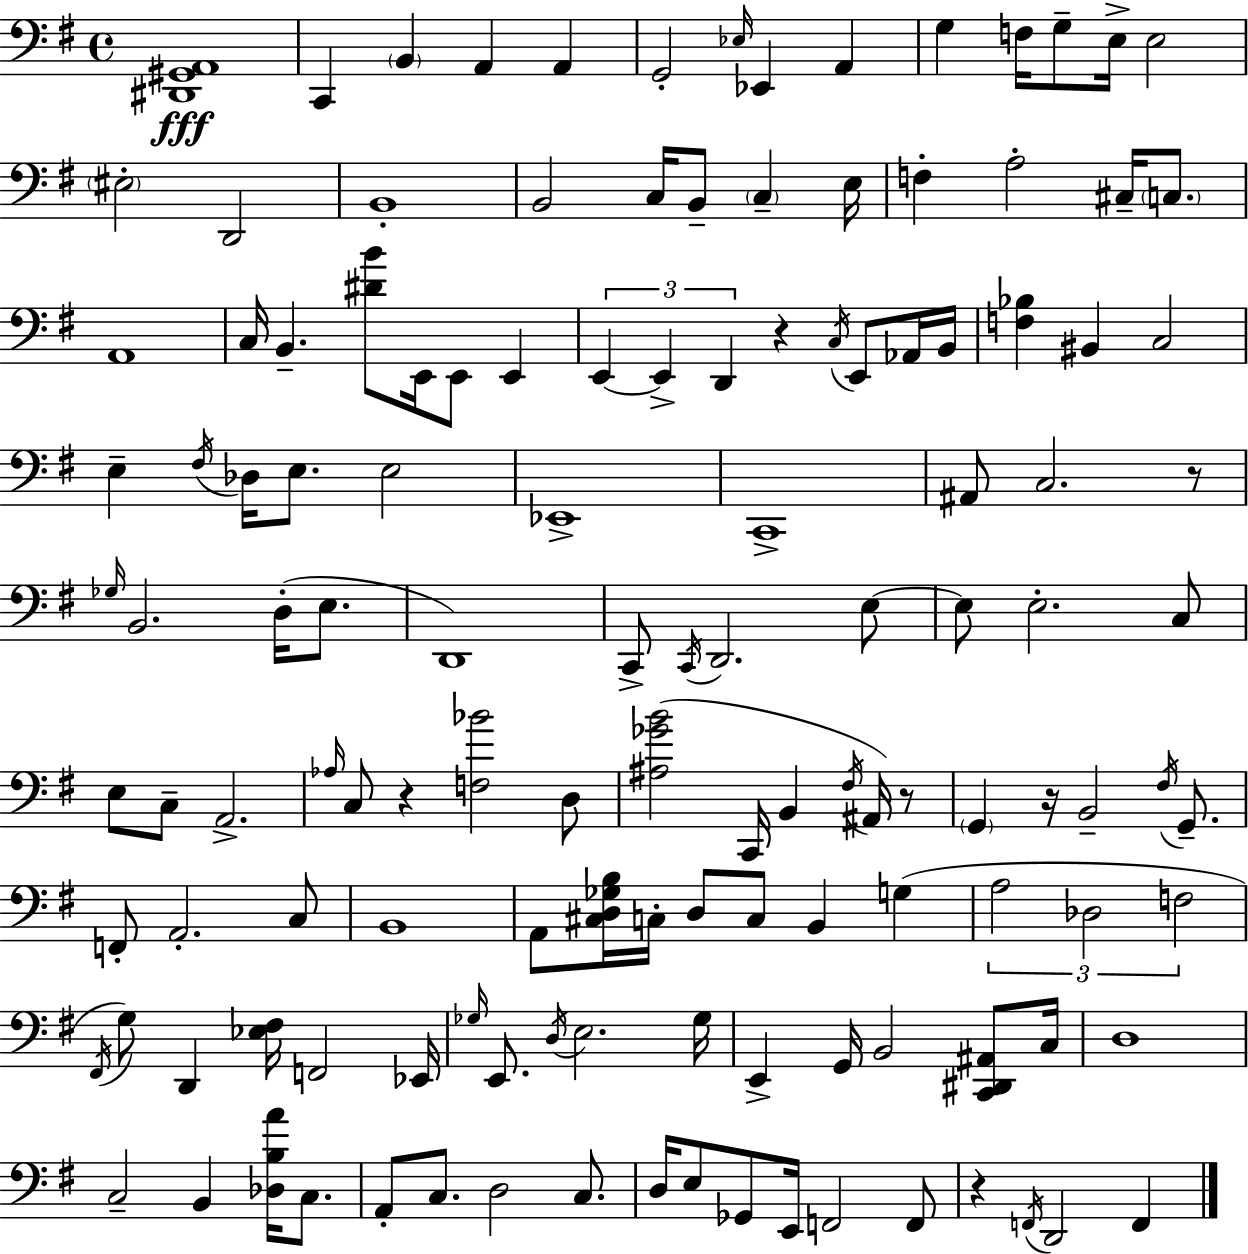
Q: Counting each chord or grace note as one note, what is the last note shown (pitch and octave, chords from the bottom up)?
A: F2